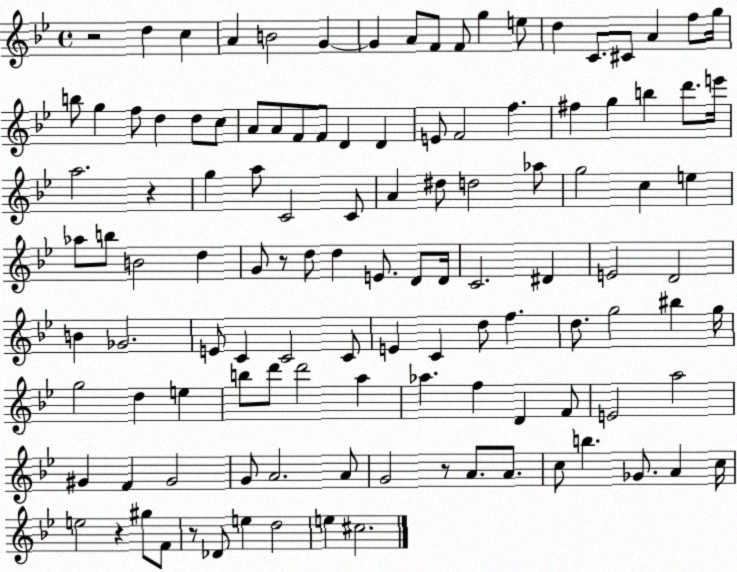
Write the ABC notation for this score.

X:1
T:
M:C
L:1/8
K:Bb
z4 d2 c2 | A2 =B4 G2- | G2 A F F g2 =e | d2 C3/2 ^C A2 f g/2 |
=b g2 f d2 d c | A A F F D2 D2 | =E F4 f3 | ^f2 g2 =b2 d'3/2 =e'/2 |
a6 z2 | g2 a C4 C | A2 ^d =d4 _a | g4 c2 =e2 |
_a =b =B4 d2 | G z d d2 =E3/2 D D/2 | C6 ^D2 | =E4 D4 |
=B2 _G6 | =E C2 C4 C | =E2 C2 d f3 | d3/2 g4 ^b2 g/2 |
g4 d2 =e2 | =b d' d'4 a2 | _a3 f2 D2 F | =E4 a4 |
^G2 F2 ^G4 | G A6 A | G4 z A3/2 A3/2 | c =b3 _G3/2 A2 c/2 |
=e4 z2 ^g F | z _D =e2 =d4 | =e2 ^c6 |]